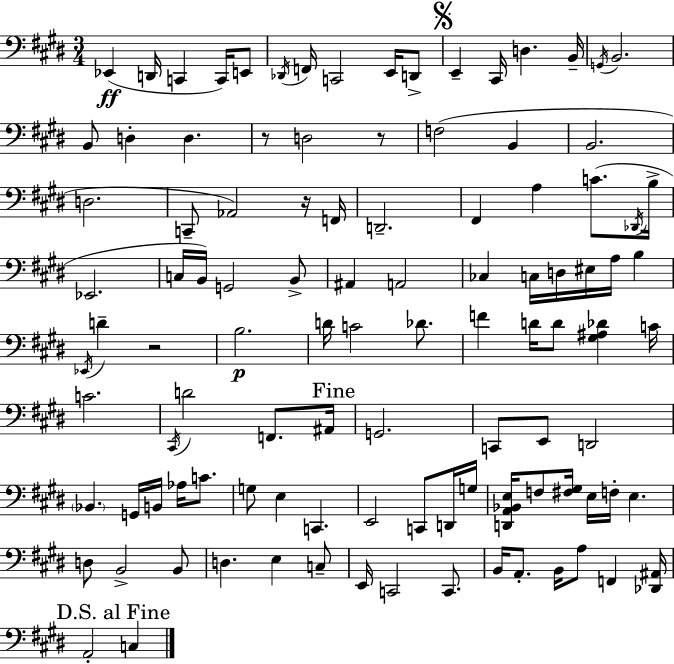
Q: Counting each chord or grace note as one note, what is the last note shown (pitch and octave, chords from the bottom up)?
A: C3